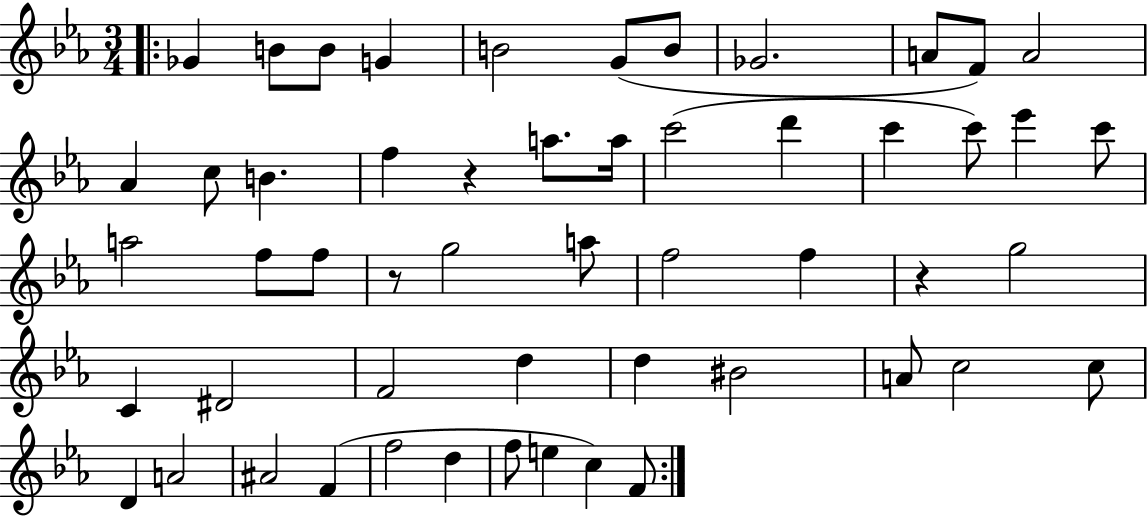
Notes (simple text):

Gb4/q B4/e B4/e G4/q B4/h G4/e B4/e Gb4/h. A4/e F4/e A4/h Ab4/q C5/e B4/q. F5/q R/q A5/e. A5/s C6/h D6/q C6/q C6/e Eb6/q C6/e A5/h F5/e F5/e R/e G5/h A5/e F5/h F5/q R/q G5/h C4/q D#4/h F4/h D5/q D5/q B#4/h A4/e C5/h C5/e D4/q A4/h A#4/h F4/q F5/h D5/q F5/e E5/q C5/q F4/e